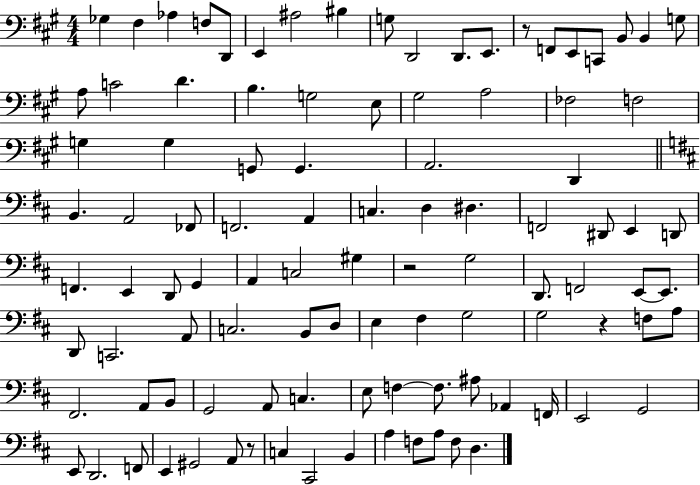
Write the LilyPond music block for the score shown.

{
  \clef bass
  \numericTimeSignature
  \time 4/4
  \key a \major
  ges4 fis4 aes4 f8 d,8 | e,4 ais2 bis4 | g8 d,2 d,8. e,8. | r8 f,8 e,8 c,8 b,8 b,4 g8 | \break a8 c'2 d'4. | b4. g2 e8 | gis2 a2 | fes2 f2 | \break g4 g4 g,8 g,4. | a,2. d,4 | \bar "||" \break \key d \major b,4. a,2 fes,8 | f,2. a,4 | c4. d4 dis4. | f,2 dis,8 e,4 d,8 | \break f,4. e,4 d,8 g,4 | a,4 c2 gis4 | r2 g2 | d,8. f,2 e,8~ e,8. | \break d,8 c,2. a,8 | c2. b,8 d8 | e4 fis4 g2 | g2 r4 f8 a8 | \break fis,2. a,8 b,8 | g,2 a,8 c4. | e8 f4~ f8. ais8 aes,4 f,16 | e,2 g,2 | \break e,8 d,2. f,8 | e,4 gis,2 a,8 r8 | c4 cis,2 b,4 | a4 f8 a8 f8 d4. | \break \bar "|."
}